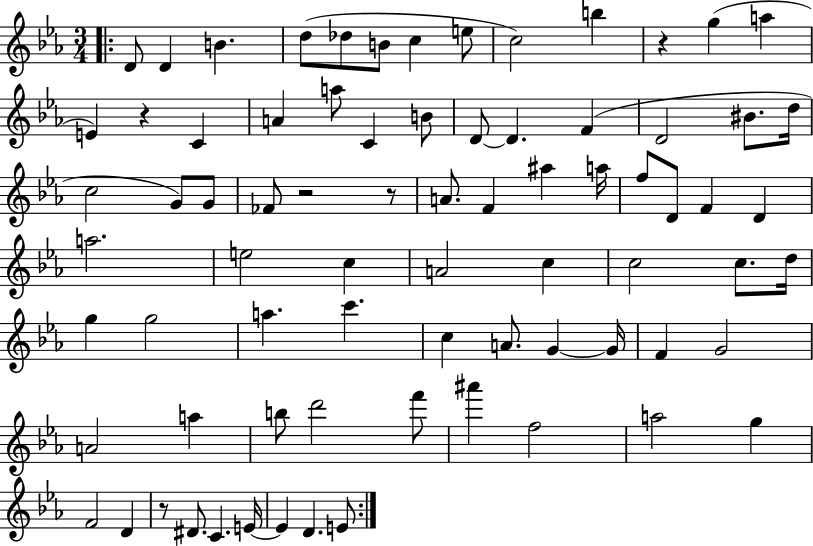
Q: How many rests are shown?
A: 5